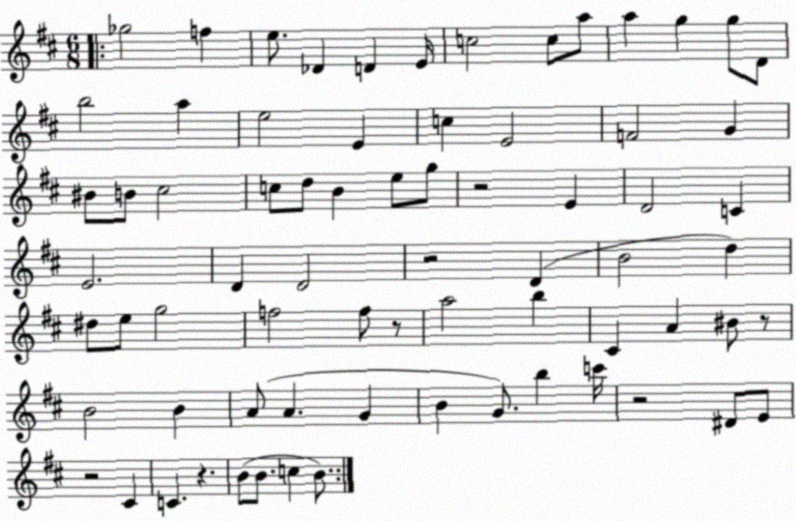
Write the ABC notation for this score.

X:1
T:
M:6/8
L:1/8
K:D
|: _g4 =f2 | e3/2 _D2 =D2 E/2 | =c4 =c a | a2 g2 g D |
b4 a2 | e4 E2 | =c2 E4 | =F4 G2 |
^B =B c4 | =c d B2 e g | z4 E2 | D4 =C2 |
E6 | D2 D4 | z4 (D2 | B4 d2) |
^d e g4 | =f4 =f z | a4 b2 | C2 A2 ^B z |
B4 B2 | (A A3 G2 | B2 G3/2) b2 =c'/2 | z4 ^D E |
z4 C2 | =C3 z3 | (B B3/2 =c2 B3/2) :|